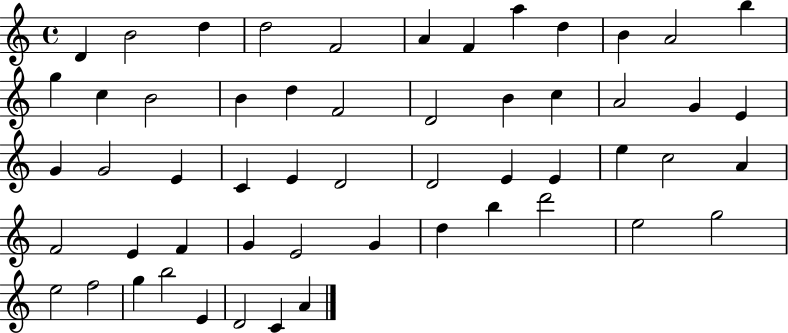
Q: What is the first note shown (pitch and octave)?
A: D4